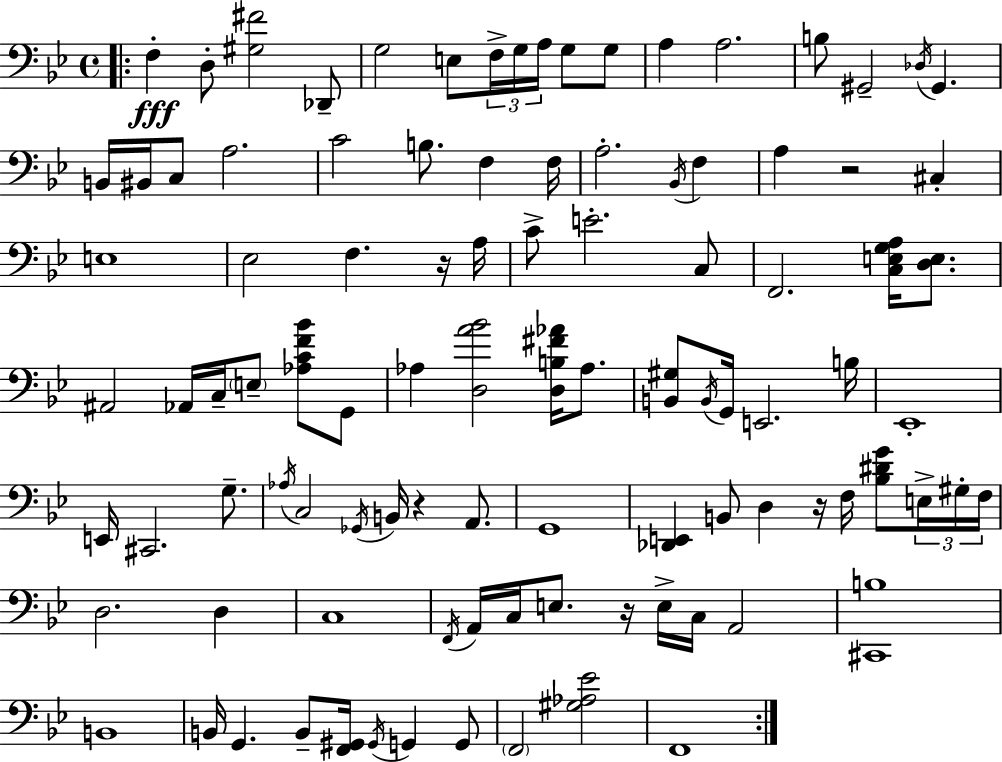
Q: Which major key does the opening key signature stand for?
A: Bb major